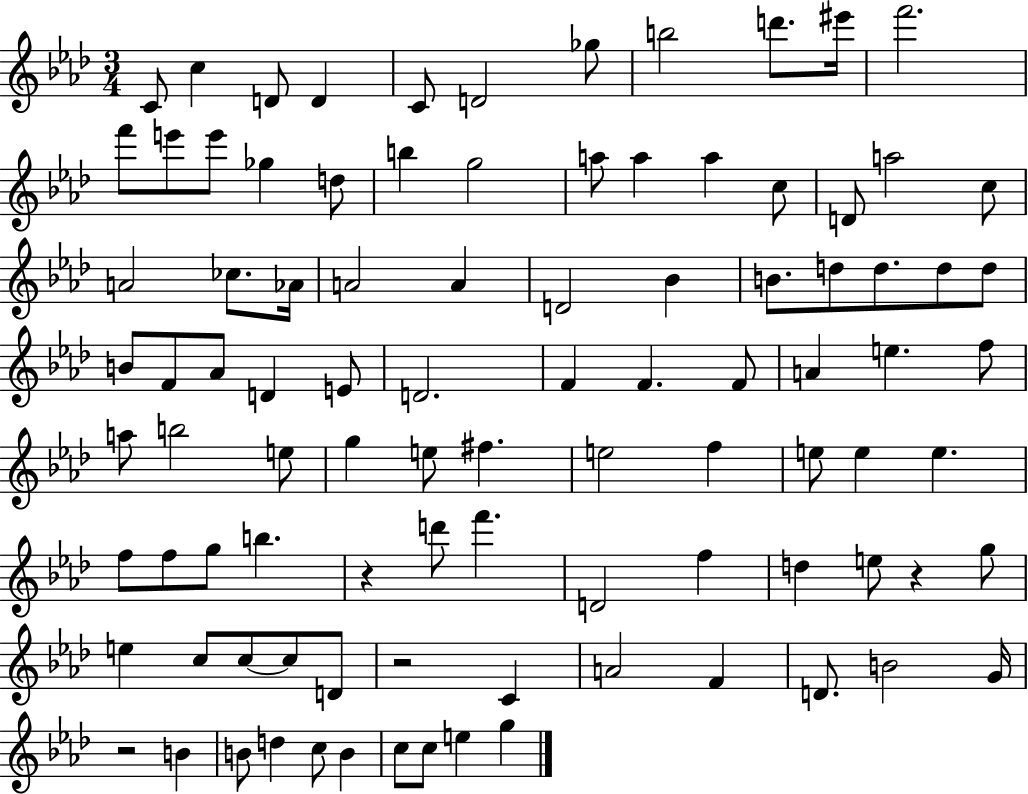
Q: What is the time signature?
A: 3/4